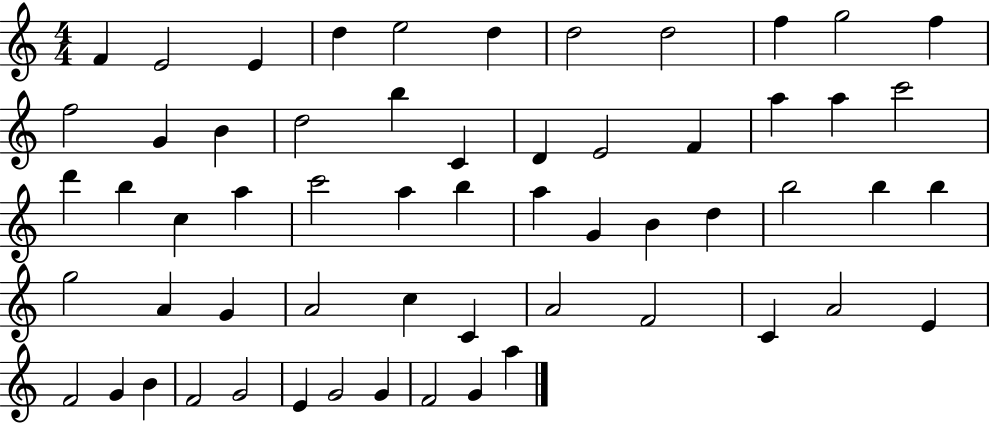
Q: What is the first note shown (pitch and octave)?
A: F4